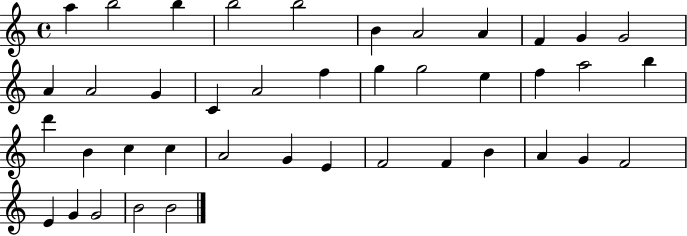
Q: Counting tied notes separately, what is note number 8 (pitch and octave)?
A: A4